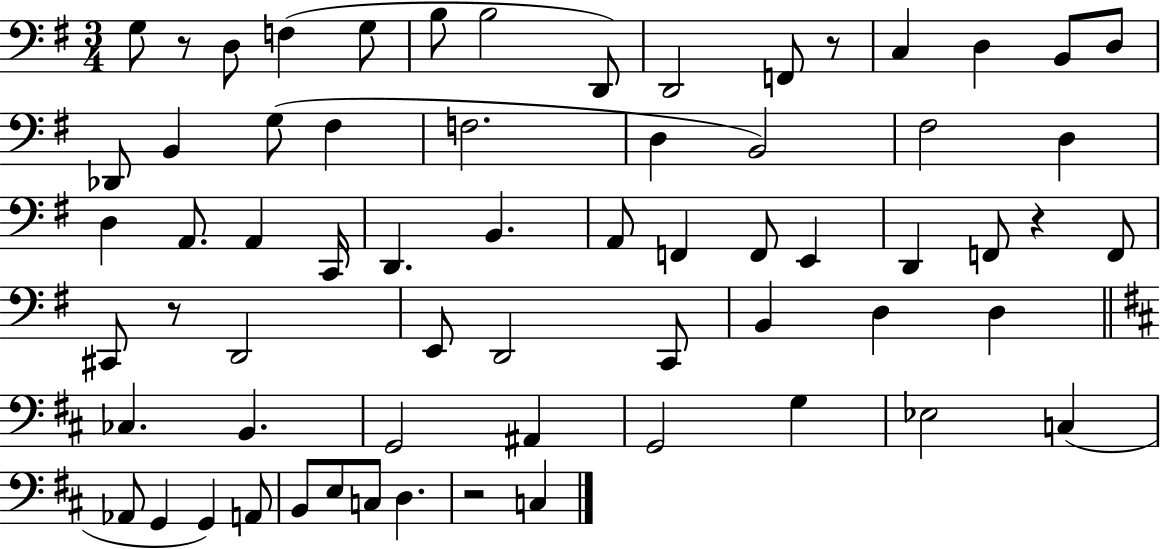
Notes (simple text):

G3/e R/e D3/e F3/q G3/e B3/e B3/h D2/e D2/h F2/e R/e C3/q D3/q B2/e D3/e Db2/e B2/q G3/e F#3/q F3/h. D3/q B2/h F#3/h D3/q D3/q A2/e. A2/q C2/s D2/q. B2/q. A2/e F2/q F2/e E2/q D2/q F2/e R/q F2/e C#2/e R/e D2/h E2/e D2/h C2/e B2/q D3/q D3/q Cb3/q. B2/q. G2/h A#2/q G2/h G3/q Eb3/h C3/q Ab2/e G2/q G2/q A2/e B2/e E3/e C3/e D3/q. R/h C3/q